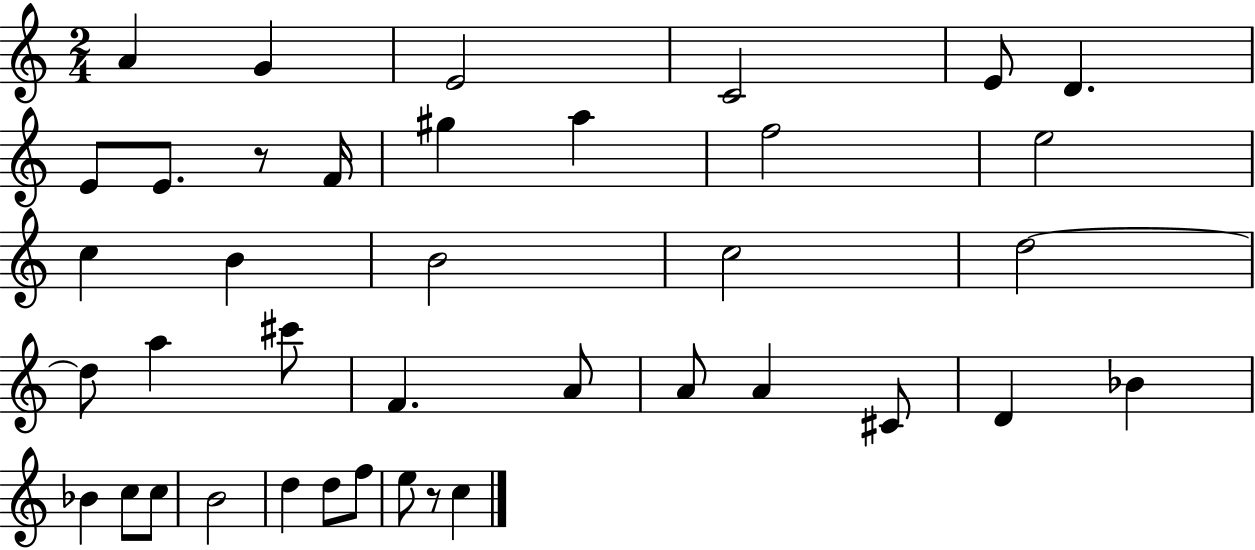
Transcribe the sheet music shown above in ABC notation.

X:1
T:
M:2/4
L:1/8
K:C
A2 G2 | E4 | C4 | E D3 |
E E3/2 z F/2 | ^g2 a2 | f4 | e4 |
c2 B2 | B4 | c4 | d4- |
d a2 ^c' | F3 A | A A2 ^C | D2 _B2 |
_B2 c c | B4 | d2 d f | e z c2 |]